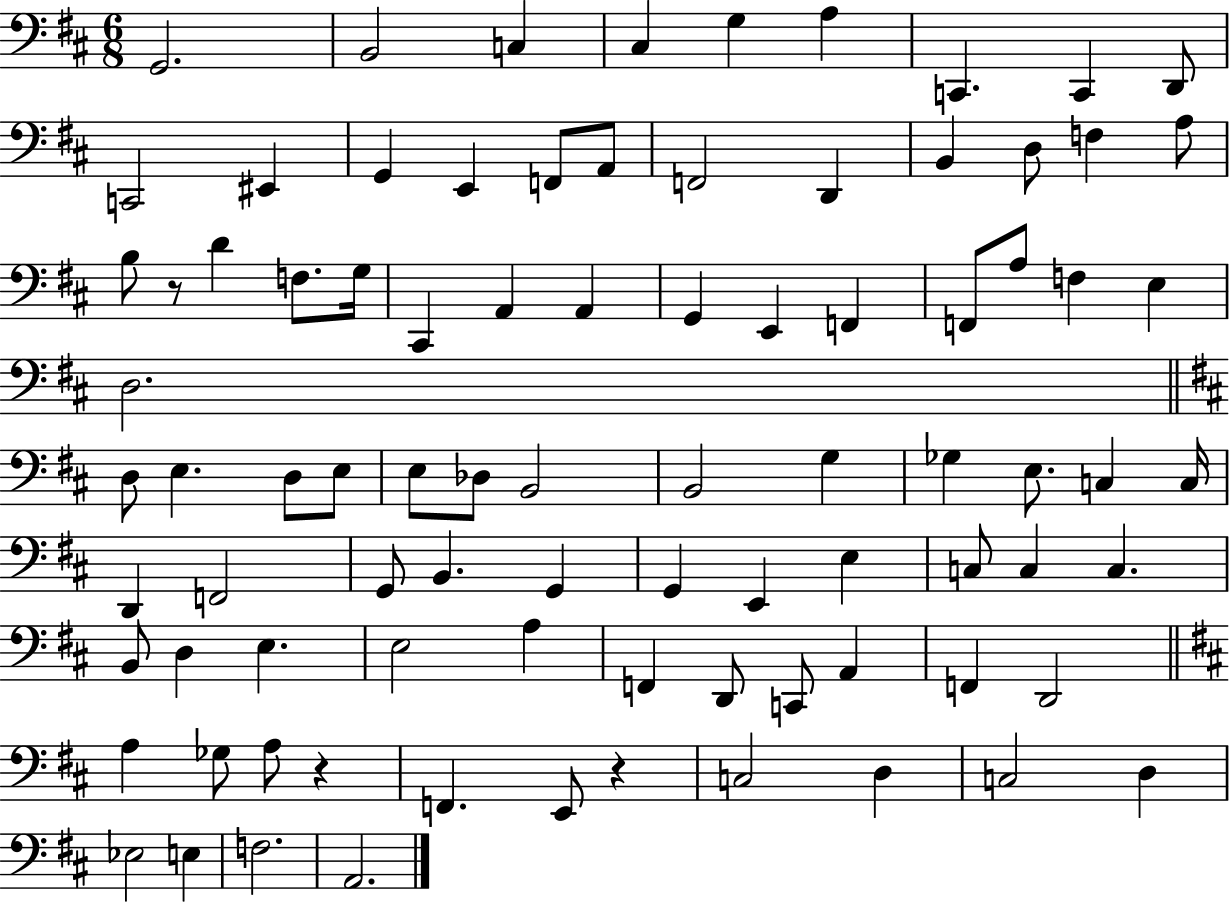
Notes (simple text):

G2/h. B2/h C3/q C#3/q G3/q A3/q C2/q. C2/q D2/e C2/h E#2/q G2/q E2/q F2/e A2/e F2/h D2/q B2/q D3/e F3/q A3/e B3/e R/e D4/q F3/e. G3/s C#2/q A2/q A2/q G2/q E2/q F2/q F2/e A3/e F3/q E3/q D3/h. D3/e E3/q. D3/e E3/e E3/e Db3/e B2/h B2/h G3/q Gb3/q E3/e. C3/q C3/s D2/q F2/h G2/e B2/q. G2/q G2/q E2/q E3/q C3/e C3/q C3/q. B2/e D3/q E3/q. E3/h A3/q F2/q D2/e C2/e A2/q F2/q D2/h A3/q Gb3/e A3/e R/q F2/q. E2/e R/q C3/h D3/q C3/h D3/q Eb3/h E3/q F3/h. A2/h.